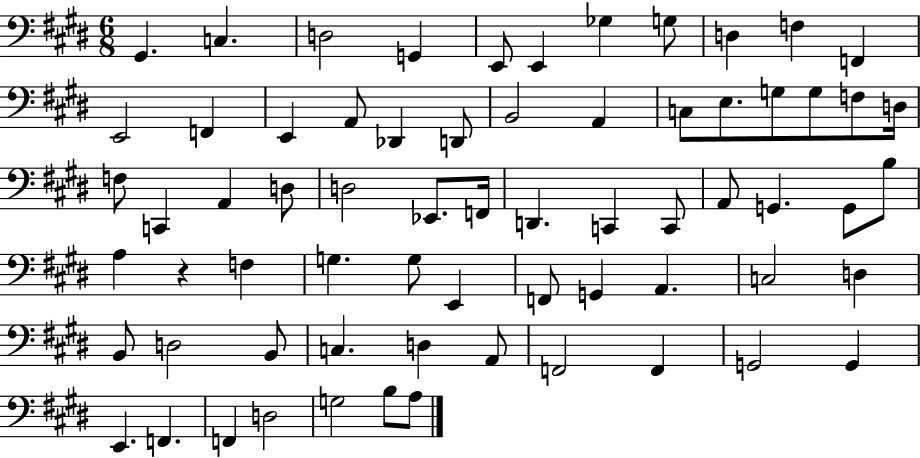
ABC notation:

X:1
T:
M:6/8
L:1/8
K:E clef=bass
G,,3 =C,3 | =D,4 =G,,2 | E,, E,,2 _G,2 =G, | =D,2 =F,2 =F,,2 |
E,,4 =F,,2 | E,,2 A,, _D,,2 =D,, | B,,4 A,,2 | =C, E,3/2 =G, =G, =F, =D,/2 |
=F, =C,,2 A,,2 =D, | =D,4 _E,,3/2 =F,,/2 | =D,,3 =C,,2 =C,, | A,, =G,,3 =G,, B, |
A,2 z2 =F,2 | =G,3 =G, E,,2 | =F,, =G,,2 A,,3 | =C,4 =D,2 |
B,, =D,4 B,, | =C,3 =D,2 A,, | =F,,4 =F,,2 | =G,,4 =G,,2 |
E,,3 =F,,3 | =F,,2 =D,4 | =G,4 B, A, |]